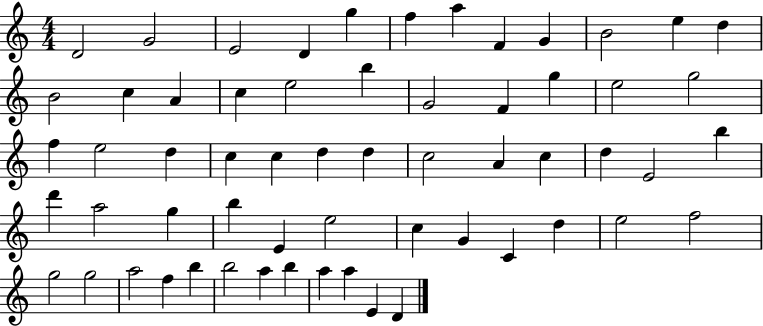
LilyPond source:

{
  \clef treble
  \numericTimeSignature
  \time 4/4
  \key c \major
  d'2 g'2 | e'2 d'4 g''4 | f''4 a''4 f'4 g'4 | b'2 e''4 d''4 | \break b'2 c''4 a'4 | c''4 e''2 b''4 | g'2 f'4 g''4 | e''2 g''2 | \break f''4 e''2 d''4 | c''4 c''4 d''4 d''4 | c''2 a'4 c''4 | d''4 e'2 b''4 | \break d'''4 a''2 g''4 | b''4 e'4 e''2 | c''4 g'4 c'4 d''4 | e''2 f''2 | \break g''2 g''2 | a''2 f''4 b''4 | b''2 a''4 b''4 | a''4 a''4 e'4 d'4 | \break \bar "|."
}